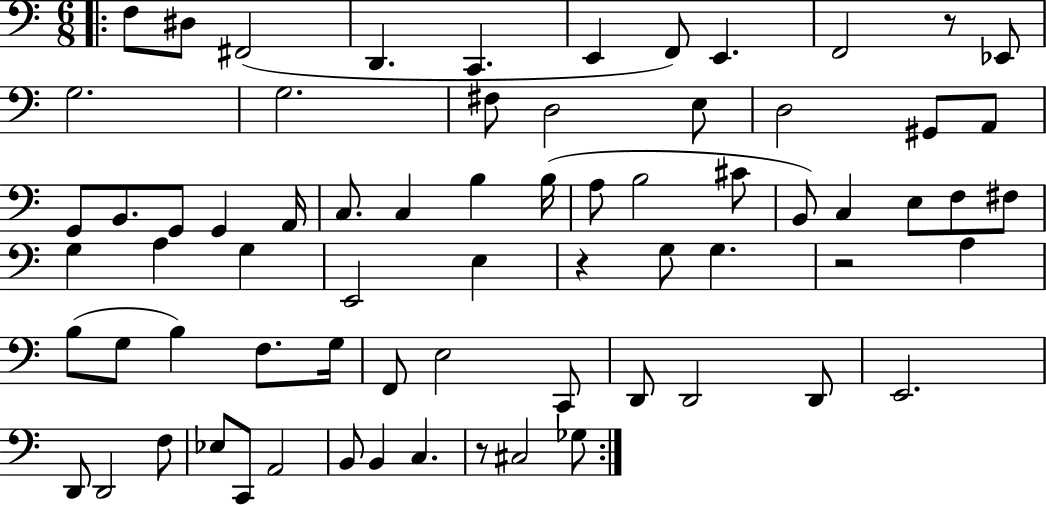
{
  \clef bass
  \numericTimeSignature
  \time 6/8
  \key c \major
  \repeat volta 2 { \bar ".|:" f8 dis8 fis,2( | d,4. c,4. | e,4 f,8) e,4. | f,2 r8 ees,8 | \break g2. | g2. | fis8 d2 e8 | d2 gis,8 a,8 | \break g,8 b,8. g,8 g,4 a,16 | c8. c4 b4 b16( | a8 b2 cis'8 | b,8) c4 e8 f8 fis8 | \break g4 a4 g4 | e,2 e4 | r4 g8 g4. | r2 a4 | \break b8( g8 b4) f8. g16 | f,8 e2 c,8 | d,8 d,2 d,8 | e,2. | \break d,8 d,2 f8 | ees8 c,8 a,2 | b,8 b,4 c4. | r8 cis2 ges8 | \break }
}